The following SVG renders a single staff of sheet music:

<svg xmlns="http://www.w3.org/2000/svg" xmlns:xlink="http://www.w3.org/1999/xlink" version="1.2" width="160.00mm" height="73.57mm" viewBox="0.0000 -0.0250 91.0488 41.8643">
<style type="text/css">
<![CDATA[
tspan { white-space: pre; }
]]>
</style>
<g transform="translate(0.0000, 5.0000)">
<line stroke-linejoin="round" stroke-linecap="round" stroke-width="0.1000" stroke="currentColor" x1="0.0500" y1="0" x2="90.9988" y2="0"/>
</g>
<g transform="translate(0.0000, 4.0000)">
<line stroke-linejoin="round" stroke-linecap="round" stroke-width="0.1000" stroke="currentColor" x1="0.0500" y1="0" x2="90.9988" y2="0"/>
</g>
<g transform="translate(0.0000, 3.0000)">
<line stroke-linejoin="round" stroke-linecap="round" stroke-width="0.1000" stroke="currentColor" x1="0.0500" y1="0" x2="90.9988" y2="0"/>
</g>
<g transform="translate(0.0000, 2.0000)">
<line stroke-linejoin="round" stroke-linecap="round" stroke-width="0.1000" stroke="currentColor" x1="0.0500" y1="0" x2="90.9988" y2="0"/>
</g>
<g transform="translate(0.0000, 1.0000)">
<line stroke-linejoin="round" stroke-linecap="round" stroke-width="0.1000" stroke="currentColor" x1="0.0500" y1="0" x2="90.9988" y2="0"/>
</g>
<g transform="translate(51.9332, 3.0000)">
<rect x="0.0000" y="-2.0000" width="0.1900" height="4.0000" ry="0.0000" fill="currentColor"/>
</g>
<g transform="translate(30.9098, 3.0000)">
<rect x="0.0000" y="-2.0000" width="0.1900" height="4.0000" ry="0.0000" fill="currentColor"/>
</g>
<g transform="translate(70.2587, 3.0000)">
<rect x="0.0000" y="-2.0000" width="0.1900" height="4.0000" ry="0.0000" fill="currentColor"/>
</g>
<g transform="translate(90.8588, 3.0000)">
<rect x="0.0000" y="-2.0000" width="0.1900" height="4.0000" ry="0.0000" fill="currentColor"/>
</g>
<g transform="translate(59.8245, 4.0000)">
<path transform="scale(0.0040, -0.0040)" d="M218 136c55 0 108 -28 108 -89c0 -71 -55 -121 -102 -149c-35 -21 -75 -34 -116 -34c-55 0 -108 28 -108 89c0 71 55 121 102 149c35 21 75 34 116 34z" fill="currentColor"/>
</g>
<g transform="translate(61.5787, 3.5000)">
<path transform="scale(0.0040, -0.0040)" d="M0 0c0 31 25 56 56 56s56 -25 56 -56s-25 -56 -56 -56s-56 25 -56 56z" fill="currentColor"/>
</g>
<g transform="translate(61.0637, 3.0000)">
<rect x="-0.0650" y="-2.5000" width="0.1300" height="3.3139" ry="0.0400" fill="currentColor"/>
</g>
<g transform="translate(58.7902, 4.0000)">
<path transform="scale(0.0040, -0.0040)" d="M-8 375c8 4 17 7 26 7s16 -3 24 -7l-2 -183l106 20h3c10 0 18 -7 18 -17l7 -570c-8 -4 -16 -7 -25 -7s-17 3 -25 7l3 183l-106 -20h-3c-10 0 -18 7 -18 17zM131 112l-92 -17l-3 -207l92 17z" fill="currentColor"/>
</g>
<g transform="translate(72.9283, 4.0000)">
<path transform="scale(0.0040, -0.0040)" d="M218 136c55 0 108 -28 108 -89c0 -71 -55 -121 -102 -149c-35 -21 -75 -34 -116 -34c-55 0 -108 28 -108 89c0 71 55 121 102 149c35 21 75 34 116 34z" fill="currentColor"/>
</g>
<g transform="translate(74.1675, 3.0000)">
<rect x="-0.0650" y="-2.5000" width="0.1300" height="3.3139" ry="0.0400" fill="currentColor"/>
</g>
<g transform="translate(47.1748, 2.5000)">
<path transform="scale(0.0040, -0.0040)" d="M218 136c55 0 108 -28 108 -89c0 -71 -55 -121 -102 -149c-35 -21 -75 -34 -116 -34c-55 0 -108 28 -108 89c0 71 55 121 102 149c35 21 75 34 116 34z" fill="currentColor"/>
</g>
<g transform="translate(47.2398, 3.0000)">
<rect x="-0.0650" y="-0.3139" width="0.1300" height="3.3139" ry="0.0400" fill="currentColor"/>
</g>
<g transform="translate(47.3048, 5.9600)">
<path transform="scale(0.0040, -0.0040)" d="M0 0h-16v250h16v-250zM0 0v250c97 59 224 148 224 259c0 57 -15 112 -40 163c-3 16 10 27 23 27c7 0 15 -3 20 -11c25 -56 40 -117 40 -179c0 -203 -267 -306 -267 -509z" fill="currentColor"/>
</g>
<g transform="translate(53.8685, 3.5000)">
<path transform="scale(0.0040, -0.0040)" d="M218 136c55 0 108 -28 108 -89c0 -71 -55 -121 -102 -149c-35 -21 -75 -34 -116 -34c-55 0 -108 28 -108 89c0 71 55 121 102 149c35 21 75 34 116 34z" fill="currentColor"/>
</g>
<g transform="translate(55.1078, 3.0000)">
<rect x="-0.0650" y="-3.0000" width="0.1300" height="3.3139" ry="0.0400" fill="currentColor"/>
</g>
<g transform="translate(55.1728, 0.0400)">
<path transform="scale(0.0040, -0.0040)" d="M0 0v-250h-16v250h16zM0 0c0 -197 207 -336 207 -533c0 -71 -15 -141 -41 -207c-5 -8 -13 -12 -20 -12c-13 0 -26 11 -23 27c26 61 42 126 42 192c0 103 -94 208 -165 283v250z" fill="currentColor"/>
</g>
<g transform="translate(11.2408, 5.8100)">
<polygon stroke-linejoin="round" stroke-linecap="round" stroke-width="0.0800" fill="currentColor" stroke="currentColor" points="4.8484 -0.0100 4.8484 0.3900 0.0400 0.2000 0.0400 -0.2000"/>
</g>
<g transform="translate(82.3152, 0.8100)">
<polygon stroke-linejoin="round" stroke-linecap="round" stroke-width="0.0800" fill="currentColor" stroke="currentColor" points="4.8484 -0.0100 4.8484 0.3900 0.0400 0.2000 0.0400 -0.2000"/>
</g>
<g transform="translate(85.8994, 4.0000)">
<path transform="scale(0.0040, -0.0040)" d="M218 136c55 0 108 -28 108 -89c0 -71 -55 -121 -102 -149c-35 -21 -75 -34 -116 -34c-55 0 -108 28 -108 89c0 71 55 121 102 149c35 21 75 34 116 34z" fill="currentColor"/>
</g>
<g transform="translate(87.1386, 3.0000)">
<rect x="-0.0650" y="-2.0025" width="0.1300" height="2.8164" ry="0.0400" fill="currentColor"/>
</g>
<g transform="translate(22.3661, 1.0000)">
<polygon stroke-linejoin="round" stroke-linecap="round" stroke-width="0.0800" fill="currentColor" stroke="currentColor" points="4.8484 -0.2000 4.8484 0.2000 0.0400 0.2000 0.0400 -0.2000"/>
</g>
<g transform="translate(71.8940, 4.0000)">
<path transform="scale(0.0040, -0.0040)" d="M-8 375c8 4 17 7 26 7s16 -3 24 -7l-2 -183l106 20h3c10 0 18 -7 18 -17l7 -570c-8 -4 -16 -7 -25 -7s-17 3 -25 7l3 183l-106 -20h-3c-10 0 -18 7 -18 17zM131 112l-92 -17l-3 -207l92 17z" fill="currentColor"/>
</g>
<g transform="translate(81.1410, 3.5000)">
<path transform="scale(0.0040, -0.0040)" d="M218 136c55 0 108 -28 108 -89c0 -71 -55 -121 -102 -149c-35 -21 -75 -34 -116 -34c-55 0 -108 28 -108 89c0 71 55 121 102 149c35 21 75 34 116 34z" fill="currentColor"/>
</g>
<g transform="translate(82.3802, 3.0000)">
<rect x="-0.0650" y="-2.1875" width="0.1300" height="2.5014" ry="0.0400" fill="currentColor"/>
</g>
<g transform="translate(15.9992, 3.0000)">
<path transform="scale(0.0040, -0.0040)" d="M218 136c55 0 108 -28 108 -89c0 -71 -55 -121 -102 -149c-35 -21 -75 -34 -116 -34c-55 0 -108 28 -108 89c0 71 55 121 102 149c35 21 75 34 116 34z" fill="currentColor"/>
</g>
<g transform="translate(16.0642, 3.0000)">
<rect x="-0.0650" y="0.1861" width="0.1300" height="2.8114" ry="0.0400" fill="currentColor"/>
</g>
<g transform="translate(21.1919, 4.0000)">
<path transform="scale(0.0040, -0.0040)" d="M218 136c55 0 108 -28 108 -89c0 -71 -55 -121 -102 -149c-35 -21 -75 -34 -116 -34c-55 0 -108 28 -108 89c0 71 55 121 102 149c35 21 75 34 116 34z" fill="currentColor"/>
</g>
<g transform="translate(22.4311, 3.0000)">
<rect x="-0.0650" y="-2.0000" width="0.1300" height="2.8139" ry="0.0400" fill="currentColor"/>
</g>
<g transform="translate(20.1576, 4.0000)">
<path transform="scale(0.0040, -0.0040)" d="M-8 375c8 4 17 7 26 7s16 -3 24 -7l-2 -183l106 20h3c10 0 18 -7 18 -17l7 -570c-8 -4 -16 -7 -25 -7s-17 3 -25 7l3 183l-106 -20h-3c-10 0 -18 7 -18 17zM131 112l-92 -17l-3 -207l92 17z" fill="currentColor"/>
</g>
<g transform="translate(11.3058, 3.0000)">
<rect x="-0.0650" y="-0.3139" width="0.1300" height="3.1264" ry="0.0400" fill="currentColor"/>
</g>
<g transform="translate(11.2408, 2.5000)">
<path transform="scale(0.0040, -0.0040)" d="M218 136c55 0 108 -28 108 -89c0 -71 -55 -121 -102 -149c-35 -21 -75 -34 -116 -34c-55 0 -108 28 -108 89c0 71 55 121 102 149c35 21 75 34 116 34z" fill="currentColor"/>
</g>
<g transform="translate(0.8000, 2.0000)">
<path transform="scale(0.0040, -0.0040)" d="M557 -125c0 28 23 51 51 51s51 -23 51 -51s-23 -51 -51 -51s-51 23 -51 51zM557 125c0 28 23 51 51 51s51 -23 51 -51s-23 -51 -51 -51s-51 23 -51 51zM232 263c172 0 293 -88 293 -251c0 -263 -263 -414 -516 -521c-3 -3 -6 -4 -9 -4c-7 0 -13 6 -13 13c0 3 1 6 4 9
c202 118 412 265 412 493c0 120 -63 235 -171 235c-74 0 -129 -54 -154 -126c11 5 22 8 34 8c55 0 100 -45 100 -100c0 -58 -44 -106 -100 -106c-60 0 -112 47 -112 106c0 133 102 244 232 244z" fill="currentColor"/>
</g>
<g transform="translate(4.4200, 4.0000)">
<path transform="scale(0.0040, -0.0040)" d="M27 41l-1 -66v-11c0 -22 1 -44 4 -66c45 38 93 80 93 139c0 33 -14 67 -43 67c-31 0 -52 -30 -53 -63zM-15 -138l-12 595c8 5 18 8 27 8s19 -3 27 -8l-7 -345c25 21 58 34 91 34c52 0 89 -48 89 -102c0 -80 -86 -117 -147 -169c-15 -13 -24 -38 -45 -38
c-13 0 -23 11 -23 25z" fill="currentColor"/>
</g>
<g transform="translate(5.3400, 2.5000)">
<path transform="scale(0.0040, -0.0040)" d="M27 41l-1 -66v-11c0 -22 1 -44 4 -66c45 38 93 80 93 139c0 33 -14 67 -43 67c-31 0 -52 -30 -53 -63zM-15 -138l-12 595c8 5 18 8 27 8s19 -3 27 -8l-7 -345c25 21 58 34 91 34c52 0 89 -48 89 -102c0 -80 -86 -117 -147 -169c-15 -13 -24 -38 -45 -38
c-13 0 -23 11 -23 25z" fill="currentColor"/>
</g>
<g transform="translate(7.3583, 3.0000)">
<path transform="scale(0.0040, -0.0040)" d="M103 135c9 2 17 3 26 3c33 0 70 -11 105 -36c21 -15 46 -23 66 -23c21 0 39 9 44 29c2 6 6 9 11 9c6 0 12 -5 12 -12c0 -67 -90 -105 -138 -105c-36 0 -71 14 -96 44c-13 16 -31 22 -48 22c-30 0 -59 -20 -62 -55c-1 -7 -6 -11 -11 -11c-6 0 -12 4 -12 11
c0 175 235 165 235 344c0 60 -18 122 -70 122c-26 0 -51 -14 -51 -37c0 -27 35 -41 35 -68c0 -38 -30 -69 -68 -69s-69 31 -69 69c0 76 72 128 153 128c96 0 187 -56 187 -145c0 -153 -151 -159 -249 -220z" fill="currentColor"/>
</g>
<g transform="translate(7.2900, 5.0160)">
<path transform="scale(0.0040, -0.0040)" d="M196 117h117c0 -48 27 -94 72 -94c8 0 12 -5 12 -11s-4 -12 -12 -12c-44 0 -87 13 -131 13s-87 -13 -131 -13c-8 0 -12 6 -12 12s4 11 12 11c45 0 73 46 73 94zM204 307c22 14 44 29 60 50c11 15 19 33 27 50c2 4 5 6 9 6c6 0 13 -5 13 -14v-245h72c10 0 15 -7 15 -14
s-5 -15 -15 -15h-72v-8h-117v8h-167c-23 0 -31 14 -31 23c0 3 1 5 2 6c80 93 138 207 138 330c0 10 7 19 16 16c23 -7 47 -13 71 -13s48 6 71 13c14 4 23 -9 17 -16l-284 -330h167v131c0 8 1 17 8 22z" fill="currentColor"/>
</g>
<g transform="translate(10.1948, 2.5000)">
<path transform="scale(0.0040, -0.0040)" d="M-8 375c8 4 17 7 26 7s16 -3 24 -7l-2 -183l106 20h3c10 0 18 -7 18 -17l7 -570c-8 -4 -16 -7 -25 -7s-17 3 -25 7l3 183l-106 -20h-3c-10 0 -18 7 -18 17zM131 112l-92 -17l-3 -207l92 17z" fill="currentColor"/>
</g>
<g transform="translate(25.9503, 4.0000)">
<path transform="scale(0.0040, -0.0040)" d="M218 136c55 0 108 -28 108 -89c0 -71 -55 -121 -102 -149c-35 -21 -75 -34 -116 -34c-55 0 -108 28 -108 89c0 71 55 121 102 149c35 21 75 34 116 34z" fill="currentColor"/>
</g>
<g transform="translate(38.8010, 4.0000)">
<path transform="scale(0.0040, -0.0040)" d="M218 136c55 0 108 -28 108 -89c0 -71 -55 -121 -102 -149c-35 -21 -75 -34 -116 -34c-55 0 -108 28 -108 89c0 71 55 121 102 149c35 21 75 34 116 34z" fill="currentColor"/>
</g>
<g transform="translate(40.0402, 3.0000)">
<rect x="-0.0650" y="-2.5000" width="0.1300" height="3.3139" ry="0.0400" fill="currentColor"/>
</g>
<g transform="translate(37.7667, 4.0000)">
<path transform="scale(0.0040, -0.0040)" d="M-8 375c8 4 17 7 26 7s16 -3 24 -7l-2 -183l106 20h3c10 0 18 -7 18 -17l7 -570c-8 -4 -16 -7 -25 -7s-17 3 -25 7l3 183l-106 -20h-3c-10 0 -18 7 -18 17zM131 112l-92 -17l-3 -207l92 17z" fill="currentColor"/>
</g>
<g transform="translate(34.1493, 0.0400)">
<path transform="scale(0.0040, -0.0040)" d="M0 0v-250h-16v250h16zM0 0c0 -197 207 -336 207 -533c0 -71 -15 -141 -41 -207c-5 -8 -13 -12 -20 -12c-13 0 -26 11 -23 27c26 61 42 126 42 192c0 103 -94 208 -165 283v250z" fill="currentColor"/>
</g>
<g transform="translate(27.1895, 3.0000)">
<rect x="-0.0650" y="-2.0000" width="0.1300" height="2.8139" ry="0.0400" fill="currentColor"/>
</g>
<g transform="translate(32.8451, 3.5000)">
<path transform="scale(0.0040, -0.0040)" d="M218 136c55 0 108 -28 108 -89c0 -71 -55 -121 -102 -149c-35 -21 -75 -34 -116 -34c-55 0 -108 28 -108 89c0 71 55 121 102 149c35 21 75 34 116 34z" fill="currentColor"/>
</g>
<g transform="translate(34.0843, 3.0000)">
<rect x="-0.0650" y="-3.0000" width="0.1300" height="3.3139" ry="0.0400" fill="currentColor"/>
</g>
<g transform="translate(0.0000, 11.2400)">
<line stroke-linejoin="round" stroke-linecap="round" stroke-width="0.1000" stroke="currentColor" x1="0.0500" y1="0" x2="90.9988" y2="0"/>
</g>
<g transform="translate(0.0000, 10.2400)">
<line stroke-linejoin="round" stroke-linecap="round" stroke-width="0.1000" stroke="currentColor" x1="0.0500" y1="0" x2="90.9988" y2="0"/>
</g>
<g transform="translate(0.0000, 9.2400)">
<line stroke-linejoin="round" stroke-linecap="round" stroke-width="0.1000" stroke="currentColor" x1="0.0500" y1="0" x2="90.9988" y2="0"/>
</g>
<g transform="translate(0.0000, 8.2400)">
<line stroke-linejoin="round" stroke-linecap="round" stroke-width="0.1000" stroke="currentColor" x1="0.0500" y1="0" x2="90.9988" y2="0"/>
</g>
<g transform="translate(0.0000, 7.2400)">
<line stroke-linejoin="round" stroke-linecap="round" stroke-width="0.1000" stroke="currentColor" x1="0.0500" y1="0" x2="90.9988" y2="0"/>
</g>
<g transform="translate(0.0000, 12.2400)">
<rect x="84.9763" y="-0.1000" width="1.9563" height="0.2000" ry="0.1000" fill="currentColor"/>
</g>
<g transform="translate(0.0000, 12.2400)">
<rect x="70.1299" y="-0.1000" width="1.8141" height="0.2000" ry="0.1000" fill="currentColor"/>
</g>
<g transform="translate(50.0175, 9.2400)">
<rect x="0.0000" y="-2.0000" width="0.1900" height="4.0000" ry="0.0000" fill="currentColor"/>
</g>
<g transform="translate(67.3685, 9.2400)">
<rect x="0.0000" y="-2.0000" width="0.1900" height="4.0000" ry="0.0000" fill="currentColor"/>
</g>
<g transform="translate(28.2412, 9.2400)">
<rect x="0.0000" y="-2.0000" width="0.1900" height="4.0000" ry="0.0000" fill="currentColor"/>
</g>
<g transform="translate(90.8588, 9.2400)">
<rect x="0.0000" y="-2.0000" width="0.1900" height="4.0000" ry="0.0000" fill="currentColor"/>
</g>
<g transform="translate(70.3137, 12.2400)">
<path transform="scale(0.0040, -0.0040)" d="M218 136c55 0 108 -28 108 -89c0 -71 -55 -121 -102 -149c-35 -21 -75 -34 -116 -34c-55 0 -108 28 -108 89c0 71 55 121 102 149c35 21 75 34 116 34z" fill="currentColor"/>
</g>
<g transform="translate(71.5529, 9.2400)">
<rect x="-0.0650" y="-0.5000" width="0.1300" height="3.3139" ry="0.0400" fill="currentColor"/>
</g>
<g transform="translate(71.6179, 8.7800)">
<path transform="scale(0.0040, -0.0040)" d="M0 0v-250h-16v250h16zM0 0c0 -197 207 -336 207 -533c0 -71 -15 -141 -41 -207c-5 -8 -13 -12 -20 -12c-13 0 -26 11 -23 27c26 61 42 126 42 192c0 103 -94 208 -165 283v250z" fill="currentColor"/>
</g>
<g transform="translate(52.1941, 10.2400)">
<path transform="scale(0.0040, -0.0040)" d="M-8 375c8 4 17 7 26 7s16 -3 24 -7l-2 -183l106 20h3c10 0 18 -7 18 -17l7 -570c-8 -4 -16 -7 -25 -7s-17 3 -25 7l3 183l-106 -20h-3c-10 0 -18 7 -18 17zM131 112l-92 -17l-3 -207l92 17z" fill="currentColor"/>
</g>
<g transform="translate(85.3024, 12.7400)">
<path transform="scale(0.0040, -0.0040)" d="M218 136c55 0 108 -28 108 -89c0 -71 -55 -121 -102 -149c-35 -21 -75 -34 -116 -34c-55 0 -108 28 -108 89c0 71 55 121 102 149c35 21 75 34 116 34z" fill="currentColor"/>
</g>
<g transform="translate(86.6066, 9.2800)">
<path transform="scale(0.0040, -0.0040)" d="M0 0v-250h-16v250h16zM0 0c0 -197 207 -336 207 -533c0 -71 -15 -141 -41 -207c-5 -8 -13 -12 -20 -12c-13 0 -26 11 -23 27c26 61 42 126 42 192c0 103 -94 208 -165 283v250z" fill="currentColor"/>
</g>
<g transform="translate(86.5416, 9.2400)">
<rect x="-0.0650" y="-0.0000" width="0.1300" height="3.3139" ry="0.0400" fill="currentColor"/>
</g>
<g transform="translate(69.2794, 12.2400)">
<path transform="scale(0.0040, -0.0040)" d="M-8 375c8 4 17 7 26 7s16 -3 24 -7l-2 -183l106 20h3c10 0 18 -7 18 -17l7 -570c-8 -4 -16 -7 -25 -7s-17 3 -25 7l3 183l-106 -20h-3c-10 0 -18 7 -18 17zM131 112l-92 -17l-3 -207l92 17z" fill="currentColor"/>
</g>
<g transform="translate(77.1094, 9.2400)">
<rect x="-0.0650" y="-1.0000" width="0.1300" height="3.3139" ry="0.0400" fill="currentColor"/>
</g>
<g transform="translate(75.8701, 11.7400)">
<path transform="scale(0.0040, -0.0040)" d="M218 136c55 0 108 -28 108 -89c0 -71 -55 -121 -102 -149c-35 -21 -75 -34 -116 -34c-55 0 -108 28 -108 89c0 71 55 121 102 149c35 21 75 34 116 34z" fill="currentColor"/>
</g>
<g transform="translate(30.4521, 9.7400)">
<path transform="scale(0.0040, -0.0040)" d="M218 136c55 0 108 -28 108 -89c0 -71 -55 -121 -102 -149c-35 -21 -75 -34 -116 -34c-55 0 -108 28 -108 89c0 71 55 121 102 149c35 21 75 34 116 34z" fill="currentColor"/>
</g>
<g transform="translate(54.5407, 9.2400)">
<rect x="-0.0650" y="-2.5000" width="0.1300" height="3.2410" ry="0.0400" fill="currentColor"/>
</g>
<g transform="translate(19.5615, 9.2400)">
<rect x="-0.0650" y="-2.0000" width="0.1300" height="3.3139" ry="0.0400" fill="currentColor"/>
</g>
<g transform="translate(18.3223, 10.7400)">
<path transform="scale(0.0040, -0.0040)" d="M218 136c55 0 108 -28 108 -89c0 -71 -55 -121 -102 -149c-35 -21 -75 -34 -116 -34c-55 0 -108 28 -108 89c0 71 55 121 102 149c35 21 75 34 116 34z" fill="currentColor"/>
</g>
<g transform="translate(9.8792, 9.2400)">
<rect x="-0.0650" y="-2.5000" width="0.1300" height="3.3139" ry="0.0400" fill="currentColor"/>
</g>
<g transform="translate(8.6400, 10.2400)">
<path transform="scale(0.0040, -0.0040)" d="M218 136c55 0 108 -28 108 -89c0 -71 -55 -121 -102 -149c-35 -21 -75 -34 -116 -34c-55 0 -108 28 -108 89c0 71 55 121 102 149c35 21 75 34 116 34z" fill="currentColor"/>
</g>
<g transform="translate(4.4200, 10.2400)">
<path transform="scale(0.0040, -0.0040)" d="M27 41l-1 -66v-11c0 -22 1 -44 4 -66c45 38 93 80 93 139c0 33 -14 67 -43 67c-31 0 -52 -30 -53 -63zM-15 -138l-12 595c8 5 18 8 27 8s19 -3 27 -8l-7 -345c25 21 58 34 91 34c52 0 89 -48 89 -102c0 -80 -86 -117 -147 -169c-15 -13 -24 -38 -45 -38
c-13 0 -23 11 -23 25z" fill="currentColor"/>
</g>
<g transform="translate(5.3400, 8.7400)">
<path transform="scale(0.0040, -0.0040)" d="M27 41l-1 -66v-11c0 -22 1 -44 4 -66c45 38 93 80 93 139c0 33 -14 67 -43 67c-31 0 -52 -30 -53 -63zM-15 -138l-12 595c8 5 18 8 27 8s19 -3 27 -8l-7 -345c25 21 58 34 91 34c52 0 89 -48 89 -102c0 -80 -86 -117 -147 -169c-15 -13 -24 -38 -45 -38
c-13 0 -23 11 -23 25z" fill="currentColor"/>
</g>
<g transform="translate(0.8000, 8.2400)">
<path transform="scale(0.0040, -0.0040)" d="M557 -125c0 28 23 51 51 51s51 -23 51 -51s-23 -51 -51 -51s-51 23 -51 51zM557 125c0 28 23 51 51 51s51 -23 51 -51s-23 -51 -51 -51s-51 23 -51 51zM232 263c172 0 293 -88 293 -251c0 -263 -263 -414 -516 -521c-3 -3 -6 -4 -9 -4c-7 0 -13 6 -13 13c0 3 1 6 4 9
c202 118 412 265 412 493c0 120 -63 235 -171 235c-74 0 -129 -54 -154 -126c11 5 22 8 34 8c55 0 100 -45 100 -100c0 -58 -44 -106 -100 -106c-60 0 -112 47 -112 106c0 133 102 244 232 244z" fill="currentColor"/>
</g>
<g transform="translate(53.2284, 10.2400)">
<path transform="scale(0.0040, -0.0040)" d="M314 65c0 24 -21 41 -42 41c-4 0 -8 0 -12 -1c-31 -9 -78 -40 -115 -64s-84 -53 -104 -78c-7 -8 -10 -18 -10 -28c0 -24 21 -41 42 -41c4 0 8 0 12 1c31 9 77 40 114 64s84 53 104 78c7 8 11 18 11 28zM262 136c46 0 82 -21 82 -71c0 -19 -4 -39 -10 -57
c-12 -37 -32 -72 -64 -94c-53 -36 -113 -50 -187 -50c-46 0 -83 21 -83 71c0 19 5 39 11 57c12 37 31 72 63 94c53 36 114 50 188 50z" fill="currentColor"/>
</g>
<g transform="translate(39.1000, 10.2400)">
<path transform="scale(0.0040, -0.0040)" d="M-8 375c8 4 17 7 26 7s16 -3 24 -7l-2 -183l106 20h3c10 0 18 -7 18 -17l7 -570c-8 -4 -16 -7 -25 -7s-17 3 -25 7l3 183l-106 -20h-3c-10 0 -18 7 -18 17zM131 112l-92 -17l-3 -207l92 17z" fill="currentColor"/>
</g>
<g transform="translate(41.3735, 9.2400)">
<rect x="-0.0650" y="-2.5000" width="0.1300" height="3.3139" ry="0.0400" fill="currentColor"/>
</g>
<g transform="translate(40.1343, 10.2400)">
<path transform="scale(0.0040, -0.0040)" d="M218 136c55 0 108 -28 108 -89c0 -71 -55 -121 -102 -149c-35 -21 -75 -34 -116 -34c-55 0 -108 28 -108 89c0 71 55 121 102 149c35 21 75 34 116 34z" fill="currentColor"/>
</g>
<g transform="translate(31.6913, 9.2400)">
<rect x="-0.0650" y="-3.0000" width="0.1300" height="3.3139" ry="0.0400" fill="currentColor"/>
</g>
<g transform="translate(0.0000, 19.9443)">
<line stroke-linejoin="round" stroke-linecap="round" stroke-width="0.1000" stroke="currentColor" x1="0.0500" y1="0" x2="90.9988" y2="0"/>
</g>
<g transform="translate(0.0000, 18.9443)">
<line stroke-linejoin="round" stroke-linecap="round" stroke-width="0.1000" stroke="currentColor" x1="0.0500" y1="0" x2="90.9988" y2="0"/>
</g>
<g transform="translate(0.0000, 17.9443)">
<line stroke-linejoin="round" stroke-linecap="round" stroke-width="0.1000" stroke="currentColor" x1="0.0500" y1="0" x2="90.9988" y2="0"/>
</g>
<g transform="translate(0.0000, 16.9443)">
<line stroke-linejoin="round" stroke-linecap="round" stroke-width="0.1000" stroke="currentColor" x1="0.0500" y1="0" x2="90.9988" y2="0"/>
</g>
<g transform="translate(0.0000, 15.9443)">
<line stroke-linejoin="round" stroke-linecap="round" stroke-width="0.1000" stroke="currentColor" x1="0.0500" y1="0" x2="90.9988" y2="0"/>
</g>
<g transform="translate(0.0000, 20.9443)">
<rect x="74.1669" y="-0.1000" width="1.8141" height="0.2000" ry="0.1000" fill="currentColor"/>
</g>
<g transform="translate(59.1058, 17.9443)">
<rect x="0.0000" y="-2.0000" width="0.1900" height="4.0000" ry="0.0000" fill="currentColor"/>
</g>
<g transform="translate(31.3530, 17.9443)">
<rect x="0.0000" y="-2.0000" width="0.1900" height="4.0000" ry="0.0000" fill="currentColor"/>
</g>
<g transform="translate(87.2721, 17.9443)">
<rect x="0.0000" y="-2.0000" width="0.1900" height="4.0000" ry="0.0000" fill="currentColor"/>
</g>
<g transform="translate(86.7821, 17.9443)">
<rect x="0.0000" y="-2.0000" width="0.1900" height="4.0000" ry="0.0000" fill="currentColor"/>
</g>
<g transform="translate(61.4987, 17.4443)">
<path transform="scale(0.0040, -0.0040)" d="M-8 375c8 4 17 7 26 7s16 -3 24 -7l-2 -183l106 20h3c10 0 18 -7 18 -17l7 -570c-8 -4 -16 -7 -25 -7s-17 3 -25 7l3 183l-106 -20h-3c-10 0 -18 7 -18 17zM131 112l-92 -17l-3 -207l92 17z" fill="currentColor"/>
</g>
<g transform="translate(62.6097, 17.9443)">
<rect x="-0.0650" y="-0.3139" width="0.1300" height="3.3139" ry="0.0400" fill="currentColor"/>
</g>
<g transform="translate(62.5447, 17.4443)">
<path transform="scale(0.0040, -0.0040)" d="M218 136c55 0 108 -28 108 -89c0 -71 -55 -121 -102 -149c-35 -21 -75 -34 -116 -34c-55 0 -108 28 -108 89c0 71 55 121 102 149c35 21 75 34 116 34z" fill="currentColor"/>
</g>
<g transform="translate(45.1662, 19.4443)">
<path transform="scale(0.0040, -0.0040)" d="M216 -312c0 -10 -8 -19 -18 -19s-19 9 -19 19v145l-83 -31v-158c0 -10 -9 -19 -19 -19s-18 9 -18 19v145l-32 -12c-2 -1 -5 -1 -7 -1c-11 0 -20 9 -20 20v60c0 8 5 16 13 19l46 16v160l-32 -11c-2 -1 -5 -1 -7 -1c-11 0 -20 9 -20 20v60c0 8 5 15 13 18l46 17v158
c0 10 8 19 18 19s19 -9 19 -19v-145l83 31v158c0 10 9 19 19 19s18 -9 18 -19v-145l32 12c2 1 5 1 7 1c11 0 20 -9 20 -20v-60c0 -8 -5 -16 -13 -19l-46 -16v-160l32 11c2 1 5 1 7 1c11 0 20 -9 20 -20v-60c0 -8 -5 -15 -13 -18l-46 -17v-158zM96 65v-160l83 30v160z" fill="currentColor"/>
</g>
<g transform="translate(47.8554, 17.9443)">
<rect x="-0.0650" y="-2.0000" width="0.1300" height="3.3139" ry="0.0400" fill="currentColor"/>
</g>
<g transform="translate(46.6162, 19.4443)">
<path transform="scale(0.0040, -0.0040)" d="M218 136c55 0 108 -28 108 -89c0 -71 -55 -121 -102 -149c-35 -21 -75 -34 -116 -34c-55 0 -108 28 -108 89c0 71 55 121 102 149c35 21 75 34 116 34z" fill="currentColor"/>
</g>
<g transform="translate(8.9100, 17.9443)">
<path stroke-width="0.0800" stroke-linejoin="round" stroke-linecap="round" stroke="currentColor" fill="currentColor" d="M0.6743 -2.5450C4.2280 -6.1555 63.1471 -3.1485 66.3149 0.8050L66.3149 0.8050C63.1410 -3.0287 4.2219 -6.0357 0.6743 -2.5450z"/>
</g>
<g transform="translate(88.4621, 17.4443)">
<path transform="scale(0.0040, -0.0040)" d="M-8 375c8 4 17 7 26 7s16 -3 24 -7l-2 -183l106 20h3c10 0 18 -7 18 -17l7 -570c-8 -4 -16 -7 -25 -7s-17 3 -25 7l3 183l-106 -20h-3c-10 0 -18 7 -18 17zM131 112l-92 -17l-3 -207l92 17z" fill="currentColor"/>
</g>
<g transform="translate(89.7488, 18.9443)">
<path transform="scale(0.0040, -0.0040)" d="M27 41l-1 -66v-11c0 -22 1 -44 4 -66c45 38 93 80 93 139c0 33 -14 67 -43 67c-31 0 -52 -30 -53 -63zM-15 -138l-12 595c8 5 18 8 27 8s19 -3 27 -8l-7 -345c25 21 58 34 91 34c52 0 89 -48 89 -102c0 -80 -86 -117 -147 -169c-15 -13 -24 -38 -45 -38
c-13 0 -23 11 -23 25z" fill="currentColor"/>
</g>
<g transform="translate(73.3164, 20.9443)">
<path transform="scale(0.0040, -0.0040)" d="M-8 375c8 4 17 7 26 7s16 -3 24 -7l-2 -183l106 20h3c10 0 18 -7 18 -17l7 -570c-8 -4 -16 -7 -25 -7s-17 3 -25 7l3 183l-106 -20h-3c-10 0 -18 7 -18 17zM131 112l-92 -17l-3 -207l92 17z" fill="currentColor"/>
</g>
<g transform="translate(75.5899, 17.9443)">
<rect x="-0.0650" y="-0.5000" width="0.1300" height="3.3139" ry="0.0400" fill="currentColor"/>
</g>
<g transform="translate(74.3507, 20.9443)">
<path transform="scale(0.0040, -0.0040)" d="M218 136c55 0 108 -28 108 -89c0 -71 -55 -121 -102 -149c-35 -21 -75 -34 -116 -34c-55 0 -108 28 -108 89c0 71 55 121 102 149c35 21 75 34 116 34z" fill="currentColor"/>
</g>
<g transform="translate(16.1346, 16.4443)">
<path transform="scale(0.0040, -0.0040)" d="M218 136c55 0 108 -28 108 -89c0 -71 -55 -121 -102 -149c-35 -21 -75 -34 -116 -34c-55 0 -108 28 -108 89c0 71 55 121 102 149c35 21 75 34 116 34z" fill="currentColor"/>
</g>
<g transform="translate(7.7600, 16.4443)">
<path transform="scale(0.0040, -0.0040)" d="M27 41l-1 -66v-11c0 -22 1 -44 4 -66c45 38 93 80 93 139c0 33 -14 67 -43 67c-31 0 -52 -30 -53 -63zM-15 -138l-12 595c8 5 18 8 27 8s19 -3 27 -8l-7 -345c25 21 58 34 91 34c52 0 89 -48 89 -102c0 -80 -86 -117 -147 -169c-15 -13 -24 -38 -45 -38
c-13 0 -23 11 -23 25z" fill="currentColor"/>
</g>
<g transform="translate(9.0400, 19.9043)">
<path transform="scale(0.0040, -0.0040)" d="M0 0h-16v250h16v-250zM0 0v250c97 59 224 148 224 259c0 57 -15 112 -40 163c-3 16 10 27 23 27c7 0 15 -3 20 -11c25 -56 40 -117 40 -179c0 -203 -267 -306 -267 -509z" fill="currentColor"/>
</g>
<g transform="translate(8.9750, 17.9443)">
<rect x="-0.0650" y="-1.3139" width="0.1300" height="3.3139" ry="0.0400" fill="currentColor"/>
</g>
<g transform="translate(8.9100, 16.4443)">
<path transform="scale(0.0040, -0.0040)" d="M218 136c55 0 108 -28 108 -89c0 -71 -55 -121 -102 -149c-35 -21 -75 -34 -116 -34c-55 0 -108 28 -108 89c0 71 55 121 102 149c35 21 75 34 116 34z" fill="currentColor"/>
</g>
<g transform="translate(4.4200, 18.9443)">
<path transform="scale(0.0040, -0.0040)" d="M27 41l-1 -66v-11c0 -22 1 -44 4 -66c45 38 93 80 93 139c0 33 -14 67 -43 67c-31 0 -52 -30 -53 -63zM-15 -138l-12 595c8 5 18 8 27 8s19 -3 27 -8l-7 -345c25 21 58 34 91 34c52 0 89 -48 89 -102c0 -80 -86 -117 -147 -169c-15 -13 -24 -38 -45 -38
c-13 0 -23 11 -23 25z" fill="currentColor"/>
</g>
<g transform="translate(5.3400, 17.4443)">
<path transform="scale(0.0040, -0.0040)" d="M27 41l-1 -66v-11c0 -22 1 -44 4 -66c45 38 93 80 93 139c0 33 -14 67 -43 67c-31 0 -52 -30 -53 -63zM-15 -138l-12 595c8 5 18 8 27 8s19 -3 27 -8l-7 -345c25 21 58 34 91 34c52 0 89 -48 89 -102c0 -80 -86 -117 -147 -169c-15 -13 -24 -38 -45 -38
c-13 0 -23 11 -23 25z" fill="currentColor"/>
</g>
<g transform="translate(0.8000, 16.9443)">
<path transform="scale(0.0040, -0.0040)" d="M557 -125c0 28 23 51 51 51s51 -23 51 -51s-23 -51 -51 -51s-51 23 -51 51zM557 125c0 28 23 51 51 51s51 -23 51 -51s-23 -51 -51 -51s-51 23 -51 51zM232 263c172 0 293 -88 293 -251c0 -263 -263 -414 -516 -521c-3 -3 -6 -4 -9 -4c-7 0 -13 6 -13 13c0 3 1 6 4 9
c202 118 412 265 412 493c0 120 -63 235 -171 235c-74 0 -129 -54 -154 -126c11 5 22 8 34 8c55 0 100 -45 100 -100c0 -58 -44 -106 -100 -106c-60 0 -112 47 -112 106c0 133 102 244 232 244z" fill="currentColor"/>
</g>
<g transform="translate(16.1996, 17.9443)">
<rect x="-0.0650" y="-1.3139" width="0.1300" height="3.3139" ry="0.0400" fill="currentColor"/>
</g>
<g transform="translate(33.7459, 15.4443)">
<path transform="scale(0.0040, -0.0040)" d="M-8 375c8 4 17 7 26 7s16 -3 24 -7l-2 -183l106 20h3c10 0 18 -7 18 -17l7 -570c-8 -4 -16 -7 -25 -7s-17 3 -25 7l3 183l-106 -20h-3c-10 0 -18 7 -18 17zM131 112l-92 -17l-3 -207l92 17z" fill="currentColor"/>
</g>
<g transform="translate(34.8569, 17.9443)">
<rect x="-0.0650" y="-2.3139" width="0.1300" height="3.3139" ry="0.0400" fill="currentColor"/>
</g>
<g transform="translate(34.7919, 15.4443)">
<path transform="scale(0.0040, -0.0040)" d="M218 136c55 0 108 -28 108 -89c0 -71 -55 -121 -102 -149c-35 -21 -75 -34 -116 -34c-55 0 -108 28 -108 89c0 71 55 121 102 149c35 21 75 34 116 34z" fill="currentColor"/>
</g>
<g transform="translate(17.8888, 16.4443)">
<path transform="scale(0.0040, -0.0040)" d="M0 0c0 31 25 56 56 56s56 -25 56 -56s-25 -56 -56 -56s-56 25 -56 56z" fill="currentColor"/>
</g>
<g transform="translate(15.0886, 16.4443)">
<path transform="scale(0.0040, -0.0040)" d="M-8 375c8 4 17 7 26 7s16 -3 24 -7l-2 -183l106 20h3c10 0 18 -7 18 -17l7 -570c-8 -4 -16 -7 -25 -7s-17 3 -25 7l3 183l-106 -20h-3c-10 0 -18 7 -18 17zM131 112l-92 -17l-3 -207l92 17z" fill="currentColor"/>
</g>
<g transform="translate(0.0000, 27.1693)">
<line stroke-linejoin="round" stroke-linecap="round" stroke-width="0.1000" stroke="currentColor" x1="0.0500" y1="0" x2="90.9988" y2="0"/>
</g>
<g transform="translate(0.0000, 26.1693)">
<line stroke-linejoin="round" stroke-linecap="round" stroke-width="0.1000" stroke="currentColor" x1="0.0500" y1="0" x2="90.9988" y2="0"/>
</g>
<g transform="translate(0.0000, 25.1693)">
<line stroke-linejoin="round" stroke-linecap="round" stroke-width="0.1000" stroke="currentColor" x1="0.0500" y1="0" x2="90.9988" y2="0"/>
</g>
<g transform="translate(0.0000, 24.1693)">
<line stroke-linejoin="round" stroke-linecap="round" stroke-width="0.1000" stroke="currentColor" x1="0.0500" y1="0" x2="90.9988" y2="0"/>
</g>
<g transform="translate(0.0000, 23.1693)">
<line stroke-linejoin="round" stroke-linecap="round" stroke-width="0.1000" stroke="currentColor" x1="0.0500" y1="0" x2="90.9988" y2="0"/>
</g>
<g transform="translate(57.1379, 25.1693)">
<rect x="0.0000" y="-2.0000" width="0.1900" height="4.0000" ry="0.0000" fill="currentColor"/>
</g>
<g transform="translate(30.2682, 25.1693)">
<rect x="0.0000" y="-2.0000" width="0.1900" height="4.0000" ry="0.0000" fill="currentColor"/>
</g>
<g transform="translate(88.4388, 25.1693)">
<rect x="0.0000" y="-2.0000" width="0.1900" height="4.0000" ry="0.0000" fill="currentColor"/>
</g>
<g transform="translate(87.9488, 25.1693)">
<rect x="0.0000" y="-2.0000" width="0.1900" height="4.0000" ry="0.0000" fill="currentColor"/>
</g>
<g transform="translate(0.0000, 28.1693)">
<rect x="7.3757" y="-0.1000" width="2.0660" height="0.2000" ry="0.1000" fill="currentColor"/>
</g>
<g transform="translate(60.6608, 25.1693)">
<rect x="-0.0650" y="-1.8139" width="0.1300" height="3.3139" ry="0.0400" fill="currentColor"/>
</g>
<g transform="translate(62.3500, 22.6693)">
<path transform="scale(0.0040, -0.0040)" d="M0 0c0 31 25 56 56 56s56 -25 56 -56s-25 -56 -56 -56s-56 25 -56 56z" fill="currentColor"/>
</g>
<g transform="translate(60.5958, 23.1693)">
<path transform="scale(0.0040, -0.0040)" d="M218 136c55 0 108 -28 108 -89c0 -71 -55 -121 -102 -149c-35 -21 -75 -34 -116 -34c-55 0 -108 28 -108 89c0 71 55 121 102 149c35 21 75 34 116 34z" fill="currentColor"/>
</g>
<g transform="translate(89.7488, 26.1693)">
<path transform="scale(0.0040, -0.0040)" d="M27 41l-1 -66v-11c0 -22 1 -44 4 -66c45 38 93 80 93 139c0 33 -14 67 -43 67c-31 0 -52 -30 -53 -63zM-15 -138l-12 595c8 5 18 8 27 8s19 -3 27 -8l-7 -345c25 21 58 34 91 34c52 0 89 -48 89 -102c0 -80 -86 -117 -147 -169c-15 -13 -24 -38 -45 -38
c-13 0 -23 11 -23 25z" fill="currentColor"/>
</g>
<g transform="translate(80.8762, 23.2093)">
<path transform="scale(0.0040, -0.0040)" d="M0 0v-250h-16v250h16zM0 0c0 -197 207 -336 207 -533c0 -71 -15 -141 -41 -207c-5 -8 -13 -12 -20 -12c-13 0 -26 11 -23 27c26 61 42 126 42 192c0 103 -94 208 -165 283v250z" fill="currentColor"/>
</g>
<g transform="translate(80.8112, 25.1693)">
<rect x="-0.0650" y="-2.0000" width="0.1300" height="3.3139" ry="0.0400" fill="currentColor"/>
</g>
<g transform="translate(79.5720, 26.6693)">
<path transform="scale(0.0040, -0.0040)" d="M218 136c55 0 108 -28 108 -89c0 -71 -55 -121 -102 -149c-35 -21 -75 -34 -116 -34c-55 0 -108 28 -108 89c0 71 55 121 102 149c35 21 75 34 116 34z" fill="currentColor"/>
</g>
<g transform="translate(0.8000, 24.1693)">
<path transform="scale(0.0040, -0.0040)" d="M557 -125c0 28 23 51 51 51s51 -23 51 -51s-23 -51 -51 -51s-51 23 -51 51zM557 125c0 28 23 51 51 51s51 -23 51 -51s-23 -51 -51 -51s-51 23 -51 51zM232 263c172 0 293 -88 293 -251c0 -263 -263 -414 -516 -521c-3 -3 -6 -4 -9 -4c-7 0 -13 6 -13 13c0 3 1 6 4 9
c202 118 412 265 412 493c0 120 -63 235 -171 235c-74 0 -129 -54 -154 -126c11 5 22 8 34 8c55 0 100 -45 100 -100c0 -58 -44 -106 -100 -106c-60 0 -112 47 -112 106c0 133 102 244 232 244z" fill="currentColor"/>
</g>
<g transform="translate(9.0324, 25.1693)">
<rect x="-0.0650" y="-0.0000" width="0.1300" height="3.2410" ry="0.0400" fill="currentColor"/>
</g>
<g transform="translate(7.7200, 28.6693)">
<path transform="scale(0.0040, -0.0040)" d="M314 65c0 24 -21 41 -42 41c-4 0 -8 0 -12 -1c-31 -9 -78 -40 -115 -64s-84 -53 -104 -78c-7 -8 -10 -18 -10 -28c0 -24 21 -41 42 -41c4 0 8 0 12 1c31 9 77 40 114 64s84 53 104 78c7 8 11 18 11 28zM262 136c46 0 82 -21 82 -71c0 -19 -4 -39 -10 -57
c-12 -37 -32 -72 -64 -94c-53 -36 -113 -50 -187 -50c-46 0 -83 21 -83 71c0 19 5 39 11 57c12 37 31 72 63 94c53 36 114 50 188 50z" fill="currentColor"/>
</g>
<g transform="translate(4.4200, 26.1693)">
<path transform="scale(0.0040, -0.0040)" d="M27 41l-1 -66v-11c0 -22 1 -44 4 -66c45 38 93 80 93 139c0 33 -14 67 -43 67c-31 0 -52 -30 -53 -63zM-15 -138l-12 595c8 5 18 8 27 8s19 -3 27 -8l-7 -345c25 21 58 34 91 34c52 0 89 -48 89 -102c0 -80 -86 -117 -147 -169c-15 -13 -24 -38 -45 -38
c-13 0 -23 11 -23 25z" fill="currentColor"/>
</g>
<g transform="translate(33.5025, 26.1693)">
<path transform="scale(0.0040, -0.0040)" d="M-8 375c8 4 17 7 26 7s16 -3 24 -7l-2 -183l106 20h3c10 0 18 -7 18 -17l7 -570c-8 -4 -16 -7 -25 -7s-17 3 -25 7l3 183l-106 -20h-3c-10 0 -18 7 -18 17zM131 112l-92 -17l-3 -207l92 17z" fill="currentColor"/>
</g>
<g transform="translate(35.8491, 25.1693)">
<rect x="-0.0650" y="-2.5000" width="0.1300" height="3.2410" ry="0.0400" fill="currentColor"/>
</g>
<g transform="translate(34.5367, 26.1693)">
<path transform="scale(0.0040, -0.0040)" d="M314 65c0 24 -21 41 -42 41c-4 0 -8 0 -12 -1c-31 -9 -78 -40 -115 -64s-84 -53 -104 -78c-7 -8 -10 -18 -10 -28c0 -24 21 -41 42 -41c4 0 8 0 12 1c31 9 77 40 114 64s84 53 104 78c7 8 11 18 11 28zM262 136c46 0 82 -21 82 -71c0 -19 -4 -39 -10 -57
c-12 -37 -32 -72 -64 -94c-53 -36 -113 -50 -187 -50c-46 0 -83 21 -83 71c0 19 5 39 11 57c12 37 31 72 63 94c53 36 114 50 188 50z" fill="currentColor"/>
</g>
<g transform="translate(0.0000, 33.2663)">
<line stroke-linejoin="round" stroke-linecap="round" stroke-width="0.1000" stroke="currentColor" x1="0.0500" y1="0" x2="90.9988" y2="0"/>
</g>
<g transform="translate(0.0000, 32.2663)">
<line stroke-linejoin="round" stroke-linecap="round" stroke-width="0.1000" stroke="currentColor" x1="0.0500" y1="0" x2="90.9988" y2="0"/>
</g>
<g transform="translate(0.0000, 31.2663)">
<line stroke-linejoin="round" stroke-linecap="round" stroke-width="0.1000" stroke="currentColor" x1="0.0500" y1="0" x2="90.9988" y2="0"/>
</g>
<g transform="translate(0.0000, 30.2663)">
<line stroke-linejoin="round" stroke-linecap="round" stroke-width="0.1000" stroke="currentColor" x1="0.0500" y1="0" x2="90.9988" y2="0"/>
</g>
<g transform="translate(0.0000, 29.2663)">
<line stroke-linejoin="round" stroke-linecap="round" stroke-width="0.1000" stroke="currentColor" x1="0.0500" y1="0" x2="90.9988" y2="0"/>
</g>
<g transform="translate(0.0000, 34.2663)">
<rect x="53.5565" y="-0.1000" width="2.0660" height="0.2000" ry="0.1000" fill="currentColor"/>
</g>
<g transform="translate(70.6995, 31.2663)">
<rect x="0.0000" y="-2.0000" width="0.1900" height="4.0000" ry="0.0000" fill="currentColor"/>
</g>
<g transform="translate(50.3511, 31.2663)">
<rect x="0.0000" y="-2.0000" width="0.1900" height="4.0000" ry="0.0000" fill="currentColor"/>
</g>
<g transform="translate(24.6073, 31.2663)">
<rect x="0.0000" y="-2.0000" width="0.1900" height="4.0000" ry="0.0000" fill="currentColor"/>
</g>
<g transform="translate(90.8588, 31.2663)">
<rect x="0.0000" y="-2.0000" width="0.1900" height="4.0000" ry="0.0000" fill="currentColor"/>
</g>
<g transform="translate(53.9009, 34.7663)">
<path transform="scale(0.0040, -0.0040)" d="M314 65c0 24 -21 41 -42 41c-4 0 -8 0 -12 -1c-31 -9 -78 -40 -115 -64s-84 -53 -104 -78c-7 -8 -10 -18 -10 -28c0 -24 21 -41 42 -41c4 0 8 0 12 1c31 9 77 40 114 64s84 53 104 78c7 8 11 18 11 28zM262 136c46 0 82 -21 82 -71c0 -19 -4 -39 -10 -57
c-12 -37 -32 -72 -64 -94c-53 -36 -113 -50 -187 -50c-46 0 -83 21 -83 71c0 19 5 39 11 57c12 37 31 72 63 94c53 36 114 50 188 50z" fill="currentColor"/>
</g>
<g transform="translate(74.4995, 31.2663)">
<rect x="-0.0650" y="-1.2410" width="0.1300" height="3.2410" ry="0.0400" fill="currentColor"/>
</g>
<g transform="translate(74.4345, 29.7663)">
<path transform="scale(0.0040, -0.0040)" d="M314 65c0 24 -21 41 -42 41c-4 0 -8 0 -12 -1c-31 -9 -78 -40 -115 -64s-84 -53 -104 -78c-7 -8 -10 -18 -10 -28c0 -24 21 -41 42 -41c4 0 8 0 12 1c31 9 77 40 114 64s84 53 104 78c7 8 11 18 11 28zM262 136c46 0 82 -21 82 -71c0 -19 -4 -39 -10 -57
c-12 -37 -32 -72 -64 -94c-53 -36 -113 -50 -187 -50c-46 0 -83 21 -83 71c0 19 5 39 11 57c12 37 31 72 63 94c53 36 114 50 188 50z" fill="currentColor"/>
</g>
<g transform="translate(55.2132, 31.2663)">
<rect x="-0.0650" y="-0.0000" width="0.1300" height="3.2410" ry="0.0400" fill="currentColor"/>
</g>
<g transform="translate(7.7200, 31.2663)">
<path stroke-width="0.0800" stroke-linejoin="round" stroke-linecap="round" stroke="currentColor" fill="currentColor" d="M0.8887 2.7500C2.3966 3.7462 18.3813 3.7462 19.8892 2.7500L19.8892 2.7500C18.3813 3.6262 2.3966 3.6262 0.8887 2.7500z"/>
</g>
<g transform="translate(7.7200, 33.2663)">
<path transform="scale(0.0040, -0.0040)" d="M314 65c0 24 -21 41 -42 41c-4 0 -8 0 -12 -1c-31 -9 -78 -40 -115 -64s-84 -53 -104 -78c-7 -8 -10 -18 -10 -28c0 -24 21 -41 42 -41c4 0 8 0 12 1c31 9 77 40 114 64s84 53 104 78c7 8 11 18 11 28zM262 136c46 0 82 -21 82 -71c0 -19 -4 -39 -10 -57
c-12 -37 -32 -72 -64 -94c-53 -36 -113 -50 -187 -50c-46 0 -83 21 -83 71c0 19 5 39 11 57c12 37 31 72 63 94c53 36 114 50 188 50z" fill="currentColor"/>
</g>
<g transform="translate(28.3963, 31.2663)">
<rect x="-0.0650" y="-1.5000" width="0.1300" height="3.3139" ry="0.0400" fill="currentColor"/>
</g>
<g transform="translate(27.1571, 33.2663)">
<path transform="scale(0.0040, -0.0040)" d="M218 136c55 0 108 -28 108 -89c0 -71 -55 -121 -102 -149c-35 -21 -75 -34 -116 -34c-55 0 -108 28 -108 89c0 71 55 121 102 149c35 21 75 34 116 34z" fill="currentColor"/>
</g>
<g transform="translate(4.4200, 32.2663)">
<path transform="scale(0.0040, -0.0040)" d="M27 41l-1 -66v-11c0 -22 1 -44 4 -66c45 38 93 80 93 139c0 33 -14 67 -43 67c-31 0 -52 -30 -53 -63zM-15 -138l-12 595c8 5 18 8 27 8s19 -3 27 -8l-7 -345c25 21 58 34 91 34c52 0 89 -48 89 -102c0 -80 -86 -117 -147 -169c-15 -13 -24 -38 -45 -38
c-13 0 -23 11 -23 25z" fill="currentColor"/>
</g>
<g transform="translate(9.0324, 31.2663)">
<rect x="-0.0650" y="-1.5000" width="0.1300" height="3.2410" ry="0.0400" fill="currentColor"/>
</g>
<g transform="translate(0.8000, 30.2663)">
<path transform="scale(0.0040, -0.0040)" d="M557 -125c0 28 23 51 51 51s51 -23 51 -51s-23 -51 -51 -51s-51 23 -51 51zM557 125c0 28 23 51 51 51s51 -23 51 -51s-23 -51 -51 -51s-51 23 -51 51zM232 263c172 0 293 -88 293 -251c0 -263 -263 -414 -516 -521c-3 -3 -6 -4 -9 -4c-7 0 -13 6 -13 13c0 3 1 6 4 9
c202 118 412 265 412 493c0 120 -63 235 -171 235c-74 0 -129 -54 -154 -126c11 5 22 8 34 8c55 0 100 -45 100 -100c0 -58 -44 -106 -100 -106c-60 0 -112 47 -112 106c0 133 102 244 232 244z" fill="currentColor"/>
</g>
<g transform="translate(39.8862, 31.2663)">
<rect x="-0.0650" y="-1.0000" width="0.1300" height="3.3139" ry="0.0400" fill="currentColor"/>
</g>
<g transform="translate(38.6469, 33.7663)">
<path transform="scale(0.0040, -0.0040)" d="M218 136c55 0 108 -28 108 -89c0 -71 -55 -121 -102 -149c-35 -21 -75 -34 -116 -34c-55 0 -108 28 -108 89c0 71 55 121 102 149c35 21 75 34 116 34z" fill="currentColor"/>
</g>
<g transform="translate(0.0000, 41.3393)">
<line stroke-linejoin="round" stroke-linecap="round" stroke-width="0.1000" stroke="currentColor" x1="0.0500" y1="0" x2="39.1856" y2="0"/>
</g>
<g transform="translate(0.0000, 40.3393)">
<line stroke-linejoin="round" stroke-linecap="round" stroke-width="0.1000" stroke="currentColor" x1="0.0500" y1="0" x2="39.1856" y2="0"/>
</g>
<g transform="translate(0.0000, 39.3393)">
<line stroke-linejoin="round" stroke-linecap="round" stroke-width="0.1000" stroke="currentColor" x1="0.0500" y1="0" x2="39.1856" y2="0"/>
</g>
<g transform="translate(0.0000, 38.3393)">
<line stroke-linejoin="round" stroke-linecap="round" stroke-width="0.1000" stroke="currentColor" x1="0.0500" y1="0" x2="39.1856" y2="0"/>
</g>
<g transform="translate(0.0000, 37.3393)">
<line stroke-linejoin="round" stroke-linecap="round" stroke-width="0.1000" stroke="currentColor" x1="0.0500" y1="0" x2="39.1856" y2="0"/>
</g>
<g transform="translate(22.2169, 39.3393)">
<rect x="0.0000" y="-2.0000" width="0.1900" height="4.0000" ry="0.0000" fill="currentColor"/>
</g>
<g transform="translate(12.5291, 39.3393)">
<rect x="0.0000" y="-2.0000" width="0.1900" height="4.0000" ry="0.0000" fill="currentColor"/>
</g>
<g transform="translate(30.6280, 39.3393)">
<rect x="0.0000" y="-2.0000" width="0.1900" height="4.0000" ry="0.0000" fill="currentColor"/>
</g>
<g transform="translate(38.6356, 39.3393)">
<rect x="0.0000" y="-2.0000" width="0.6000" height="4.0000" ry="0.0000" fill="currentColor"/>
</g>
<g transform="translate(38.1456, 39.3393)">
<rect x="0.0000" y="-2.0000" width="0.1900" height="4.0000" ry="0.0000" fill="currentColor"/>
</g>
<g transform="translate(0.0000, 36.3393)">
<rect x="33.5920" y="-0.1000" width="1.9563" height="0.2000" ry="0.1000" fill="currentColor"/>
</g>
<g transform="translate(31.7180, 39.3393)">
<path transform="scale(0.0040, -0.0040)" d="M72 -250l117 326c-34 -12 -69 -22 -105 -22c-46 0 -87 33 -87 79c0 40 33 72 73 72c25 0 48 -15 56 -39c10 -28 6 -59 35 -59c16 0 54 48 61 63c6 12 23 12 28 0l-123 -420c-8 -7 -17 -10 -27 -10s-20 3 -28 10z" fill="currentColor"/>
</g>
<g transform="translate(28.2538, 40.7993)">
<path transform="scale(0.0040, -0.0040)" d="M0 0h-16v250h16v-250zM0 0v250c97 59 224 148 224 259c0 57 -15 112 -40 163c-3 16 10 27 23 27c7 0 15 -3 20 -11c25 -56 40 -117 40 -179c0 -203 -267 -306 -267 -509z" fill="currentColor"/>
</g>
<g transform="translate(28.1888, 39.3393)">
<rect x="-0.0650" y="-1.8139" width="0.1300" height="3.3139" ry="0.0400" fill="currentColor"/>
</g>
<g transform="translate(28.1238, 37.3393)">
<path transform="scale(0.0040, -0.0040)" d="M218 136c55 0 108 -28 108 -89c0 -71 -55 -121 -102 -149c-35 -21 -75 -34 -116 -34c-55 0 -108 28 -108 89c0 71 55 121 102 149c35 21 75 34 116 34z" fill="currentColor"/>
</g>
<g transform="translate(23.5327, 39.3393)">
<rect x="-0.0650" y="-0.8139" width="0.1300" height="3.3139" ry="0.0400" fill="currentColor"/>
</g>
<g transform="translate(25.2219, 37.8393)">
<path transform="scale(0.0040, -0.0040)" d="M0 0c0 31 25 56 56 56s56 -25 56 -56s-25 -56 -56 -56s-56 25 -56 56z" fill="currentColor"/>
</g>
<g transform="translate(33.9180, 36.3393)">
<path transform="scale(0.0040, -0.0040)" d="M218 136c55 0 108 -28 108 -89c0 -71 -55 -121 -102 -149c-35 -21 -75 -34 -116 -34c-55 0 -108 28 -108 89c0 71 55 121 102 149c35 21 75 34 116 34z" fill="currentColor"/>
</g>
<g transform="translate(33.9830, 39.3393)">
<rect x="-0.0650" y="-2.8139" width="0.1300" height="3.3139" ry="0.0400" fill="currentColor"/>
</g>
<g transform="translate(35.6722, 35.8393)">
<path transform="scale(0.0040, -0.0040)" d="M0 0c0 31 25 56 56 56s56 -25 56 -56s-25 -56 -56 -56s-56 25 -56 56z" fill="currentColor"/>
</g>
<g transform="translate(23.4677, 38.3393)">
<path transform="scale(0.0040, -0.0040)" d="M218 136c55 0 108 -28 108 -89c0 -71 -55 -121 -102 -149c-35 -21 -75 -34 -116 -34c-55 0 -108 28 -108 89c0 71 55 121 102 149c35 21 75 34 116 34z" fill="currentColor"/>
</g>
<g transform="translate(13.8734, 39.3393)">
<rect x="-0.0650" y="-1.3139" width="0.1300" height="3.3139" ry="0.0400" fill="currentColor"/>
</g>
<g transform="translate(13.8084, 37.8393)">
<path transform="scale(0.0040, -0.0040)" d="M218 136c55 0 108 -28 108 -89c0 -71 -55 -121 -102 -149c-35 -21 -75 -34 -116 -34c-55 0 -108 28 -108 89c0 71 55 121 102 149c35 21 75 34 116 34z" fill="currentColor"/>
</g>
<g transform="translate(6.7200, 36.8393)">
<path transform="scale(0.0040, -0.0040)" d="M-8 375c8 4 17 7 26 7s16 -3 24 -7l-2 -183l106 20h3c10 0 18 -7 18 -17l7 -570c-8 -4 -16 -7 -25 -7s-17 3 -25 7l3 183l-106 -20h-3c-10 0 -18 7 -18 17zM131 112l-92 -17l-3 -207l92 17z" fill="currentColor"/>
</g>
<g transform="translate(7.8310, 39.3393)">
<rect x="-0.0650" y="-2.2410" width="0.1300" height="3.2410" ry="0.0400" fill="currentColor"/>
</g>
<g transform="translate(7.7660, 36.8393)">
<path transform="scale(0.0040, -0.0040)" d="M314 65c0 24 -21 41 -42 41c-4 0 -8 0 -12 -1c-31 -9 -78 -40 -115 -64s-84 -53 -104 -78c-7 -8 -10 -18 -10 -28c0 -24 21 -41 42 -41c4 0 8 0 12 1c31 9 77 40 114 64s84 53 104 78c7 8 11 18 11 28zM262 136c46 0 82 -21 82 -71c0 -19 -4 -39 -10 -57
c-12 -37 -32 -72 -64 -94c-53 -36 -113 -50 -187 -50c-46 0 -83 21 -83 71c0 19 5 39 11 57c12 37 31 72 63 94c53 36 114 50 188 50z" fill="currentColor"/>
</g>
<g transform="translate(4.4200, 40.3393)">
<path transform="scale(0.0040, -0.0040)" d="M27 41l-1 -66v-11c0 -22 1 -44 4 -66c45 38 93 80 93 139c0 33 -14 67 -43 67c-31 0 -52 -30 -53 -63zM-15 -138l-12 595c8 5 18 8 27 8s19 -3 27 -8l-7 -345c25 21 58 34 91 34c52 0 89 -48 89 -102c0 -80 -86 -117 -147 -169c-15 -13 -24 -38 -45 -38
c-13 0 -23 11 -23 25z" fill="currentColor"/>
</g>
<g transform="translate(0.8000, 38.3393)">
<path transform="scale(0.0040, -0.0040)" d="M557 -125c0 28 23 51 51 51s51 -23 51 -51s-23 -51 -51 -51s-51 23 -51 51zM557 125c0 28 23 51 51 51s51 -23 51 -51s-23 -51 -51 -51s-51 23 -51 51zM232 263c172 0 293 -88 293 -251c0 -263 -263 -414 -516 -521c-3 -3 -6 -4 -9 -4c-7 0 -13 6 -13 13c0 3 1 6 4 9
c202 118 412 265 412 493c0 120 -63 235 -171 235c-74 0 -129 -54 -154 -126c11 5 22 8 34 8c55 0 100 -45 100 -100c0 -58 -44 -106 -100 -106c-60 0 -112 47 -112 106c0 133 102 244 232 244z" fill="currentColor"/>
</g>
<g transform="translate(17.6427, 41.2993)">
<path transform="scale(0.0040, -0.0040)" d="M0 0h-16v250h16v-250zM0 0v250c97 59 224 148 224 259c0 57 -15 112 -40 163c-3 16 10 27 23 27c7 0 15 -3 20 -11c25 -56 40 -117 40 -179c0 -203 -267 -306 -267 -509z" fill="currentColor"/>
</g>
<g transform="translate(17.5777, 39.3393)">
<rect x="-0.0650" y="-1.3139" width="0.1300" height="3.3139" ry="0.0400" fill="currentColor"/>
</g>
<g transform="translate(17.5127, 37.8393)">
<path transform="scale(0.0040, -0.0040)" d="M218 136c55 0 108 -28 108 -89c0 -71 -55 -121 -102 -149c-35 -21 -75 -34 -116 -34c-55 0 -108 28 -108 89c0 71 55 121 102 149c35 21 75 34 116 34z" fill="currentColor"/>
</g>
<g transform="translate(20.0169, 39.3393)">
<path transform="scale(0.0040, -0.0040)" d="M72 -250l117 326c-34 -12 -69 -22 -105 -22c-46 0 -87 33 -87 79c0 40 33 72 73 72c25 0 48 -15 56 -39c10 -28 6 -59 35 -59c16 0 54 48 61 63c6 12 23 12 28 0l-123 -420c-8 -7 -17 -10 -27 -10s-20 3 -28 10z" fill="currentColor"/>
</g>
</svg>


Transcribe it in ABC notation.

X:1
T:
M:2/4
L:1/8
K:Bb clef=bass
=E, D, =B,, =B,, | C, =B,,2 E, | C, =B,,3 | =B,,2 C, =B,, |
B,,2 A,,2 | C,2 =B,,2 | =B,,4 | =E,, F,,2 D,, |
(_G, =G,3 | =B,2 ^A,,2 | =E,2 =E,,2) ||
K:F clef=bass
D,,4 | =B,,4 | A,3 A,, ||
K:F clef=bass
G,,4- | G,,2 F,,2 | D,,4 | G,4 |
=B,4 | G,2 G, z | F,3 A, | z C3 |]